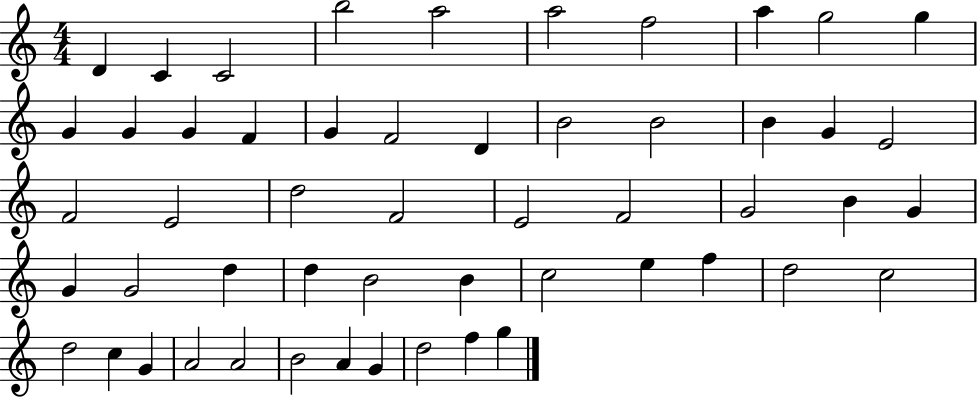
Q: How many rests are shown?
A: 0